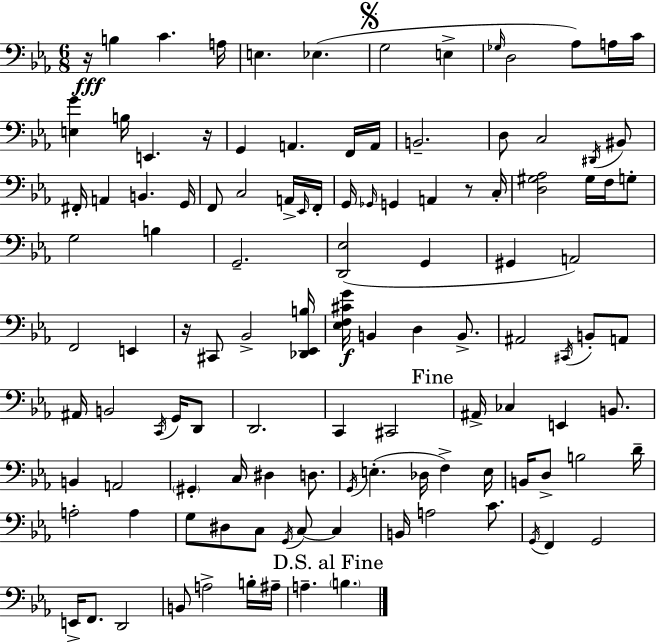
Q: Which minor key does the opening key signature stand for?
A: C minor